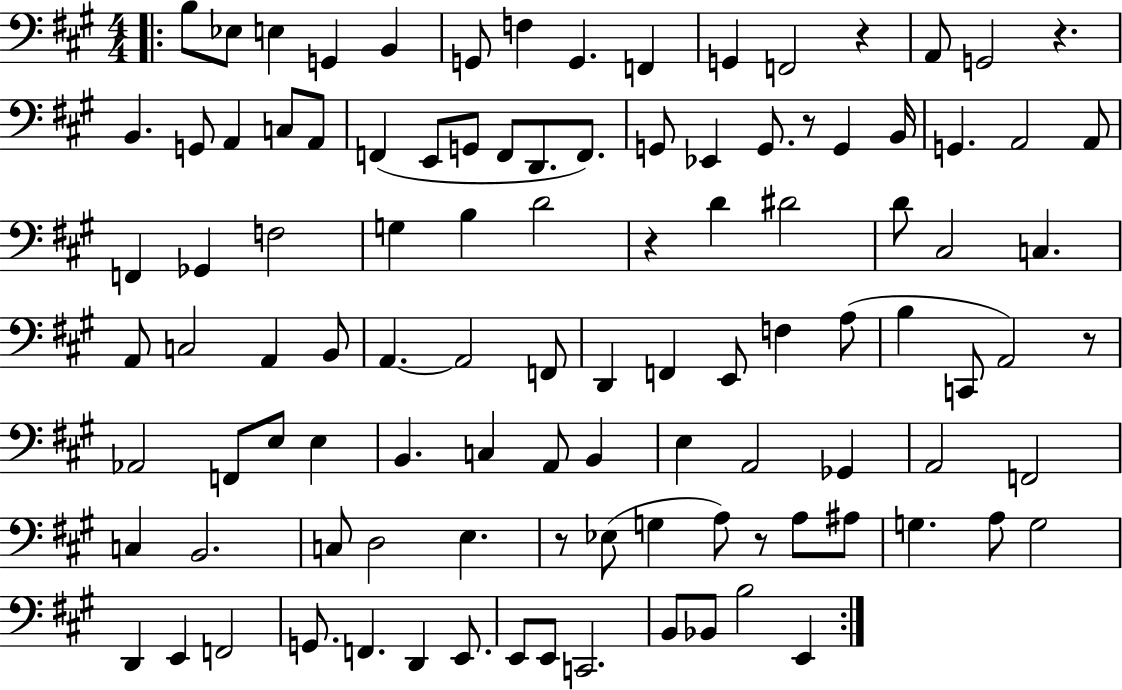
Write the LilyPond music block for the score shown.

{
  \clef bass
  \numericTimeSignature
  \time 4/4
  \key a \major
  \repeat volta 2 { \bar ".|:" b8 ees8 e4 g,4 b,4 | g,8 f4 g,4. f,4 | g,4 f,2 r4 | a,8 g,2 r4. | \break b,4. g,8 a,4 c8 a,8 | f,4( e,8 g,8 f,8 d,8. f,8.) | g,8 ees,4 g,8. r8 g,4 b,16 | g,4. a,2 a,8 | \break f,4 ges,4 f2 | g4 b4 d'2 | r4 d'4 dis'2 | d'8 cis2 c4. | \break a,8 c2 a,4 b,8 | a,4.~ a,2 f,8 | d,4 f,4 e,8 f4 a8( | b4 c,8 a,2) r8 | \break aes,2 f,8 e8 e4 | b,4. c4 a,8 b,4 | e4 a,2 ges,4 | a,2 f,2 | \break c4 b,2. | c8 d2 e4. | r8 ees8( g4 a8) r8 a8 ais8 | g4. a8 g2 | \break d,4 e,4 f,2 | g,8. f,4. d,4 e,8. | e,8 e,8 c,2. | b,8 bes,8 b2 e,4 | \break }
}